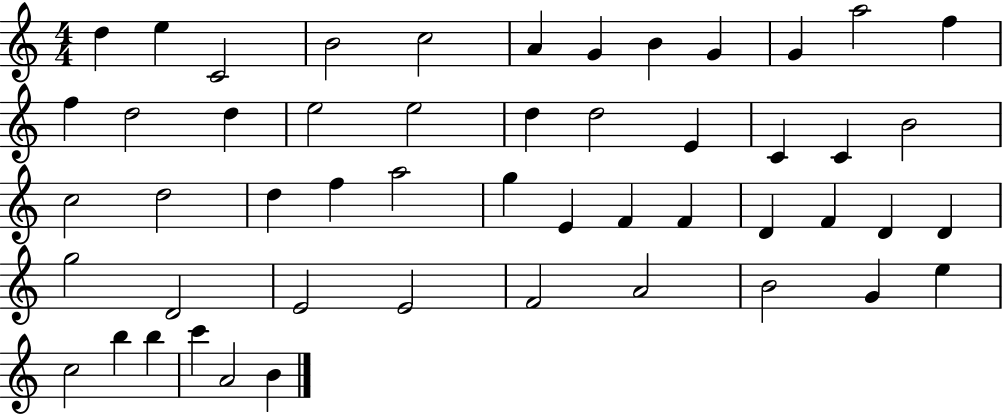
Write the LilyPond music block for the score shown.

{
  \clef treble
  \numericTimeSignature
  \time 4/4
  \key c \major
  d''4 e''4 c'2 | b'2 c''2 | a'4 g'4 b'4 g'4 | g'4 a''2 f''4 | \break f''4 d''2 d''4 | e''2 e''2 | d''4 d''2 e'4 | c'4 c'4 b'2 | \break c''2 d''2 | d''4 f''4 a''2 | g''4 e'4 f'4 f'4 | d'4 f'4 d'4 d'4 | \break g''2 d'2 | e'2 e'2 | f'2 a'2 | b'2 g'4 e''4 | \break c''2 b''4 b''4 | c'''4 a'2 b'4 | \bar "|."
}